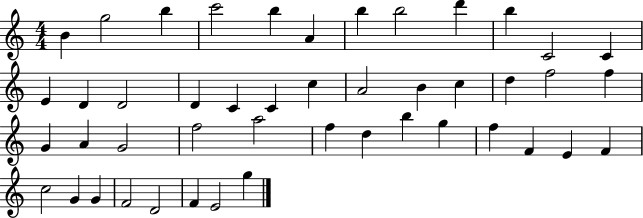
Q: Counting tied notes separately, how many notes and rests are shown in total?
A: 46